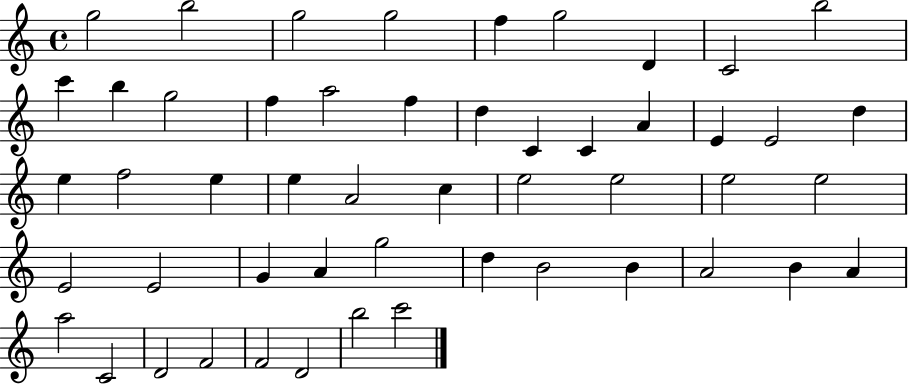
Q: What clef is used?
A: treble